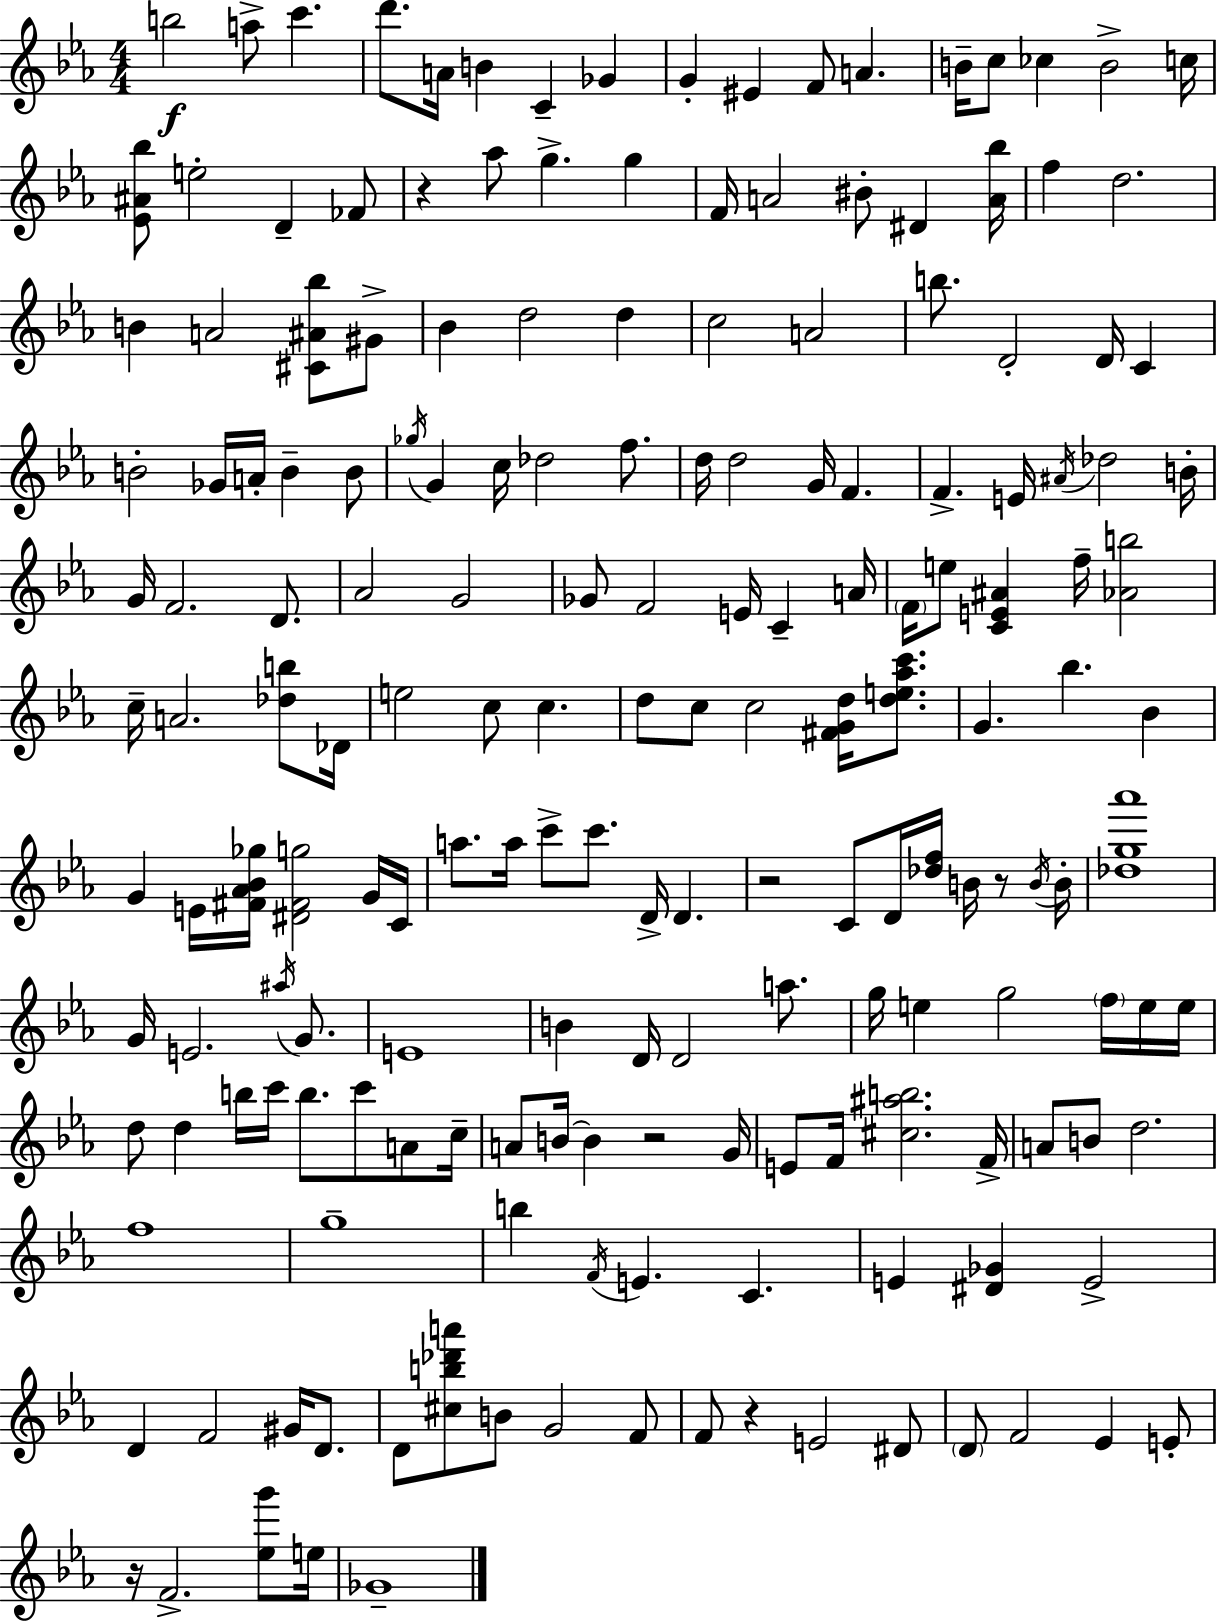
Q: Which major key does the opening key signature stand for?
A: Eb major